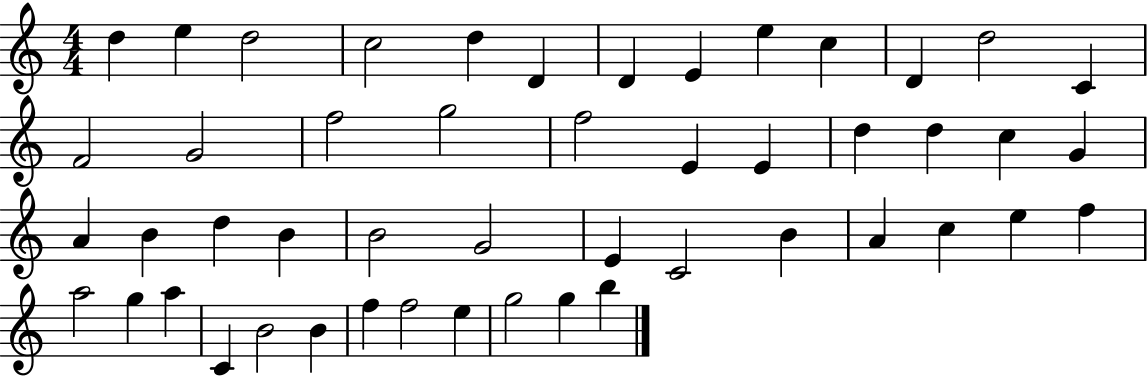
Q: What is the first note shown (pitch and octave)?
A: D5